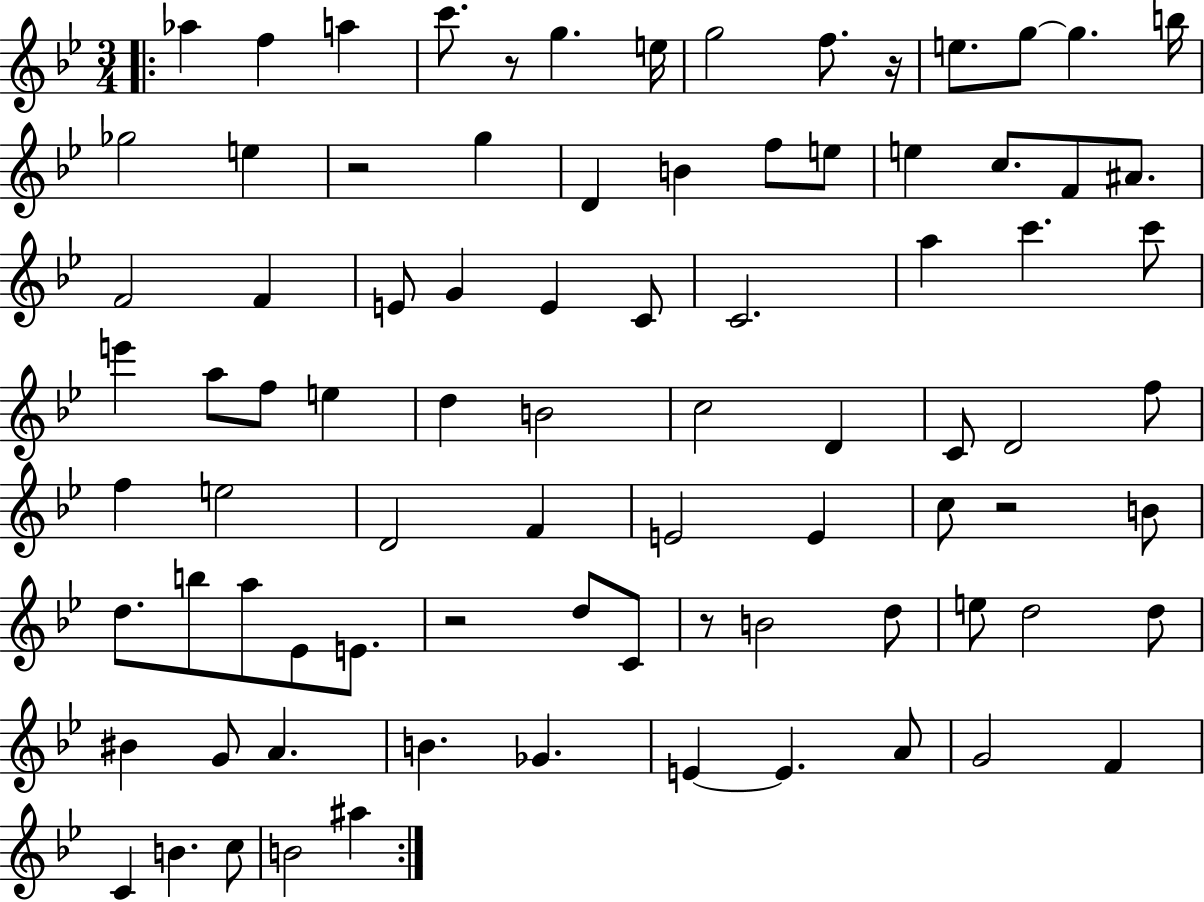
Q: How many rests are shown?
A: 6